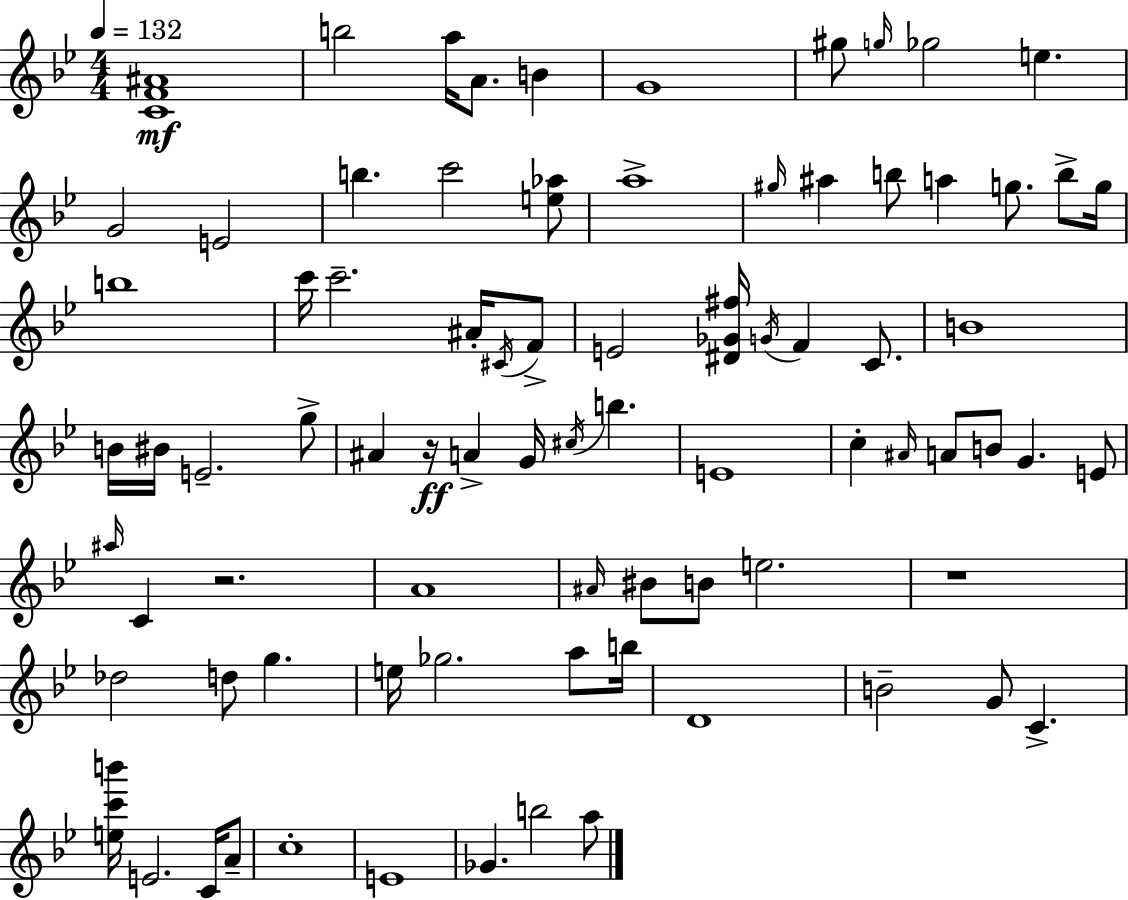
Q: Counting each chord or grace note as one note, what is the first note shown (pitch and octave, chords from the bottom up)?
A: [C4,F4,A#4]